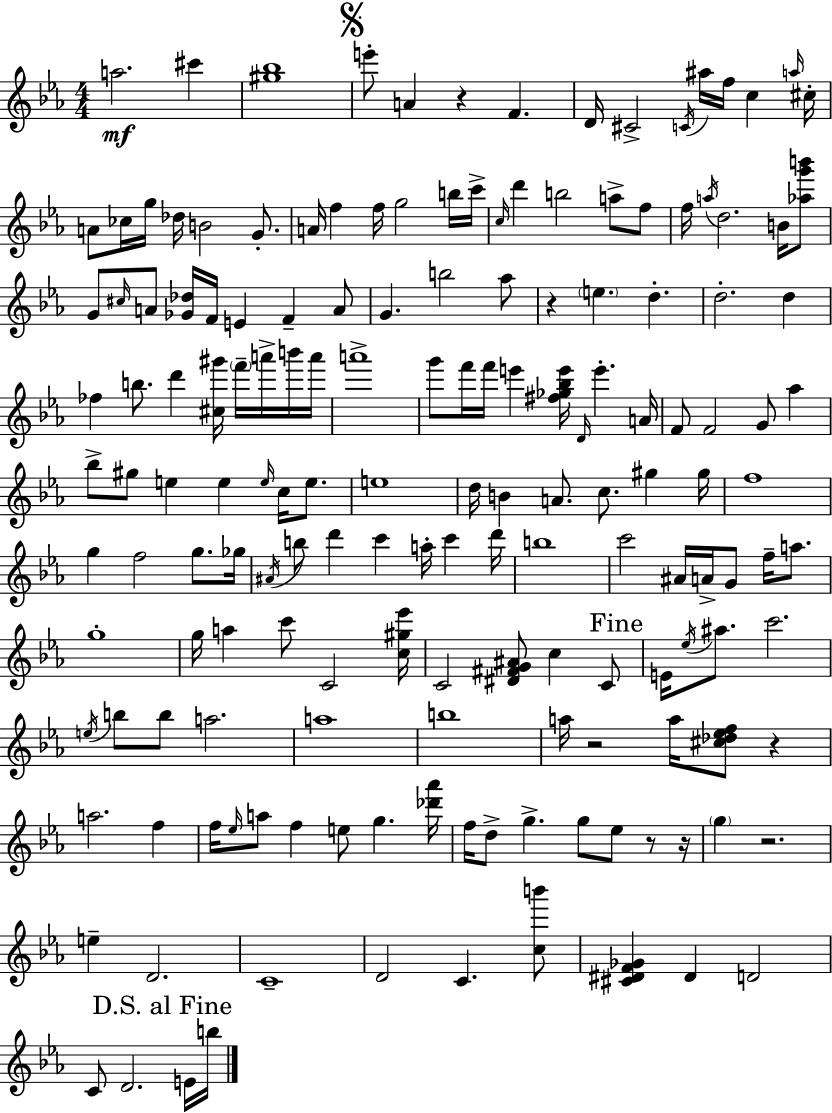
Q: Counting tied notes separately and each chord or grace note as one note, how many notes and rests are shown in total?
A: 163